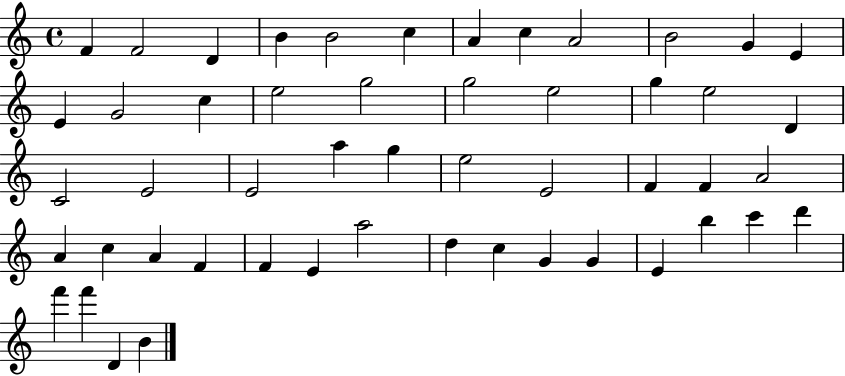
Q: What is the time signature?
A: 4/4